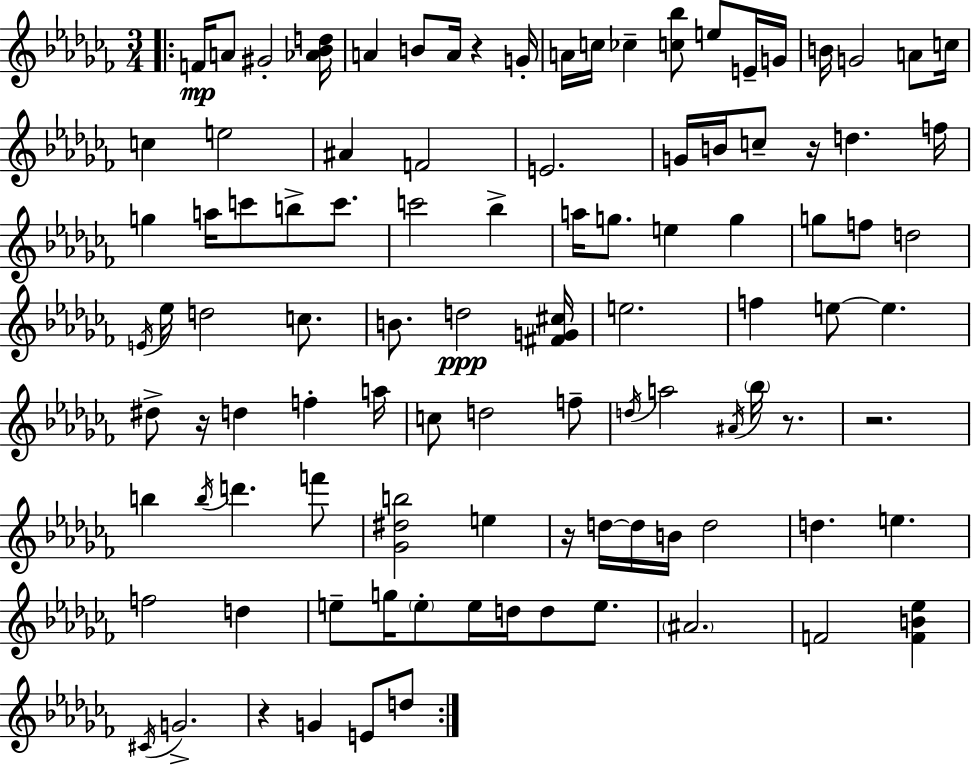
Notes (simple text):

F4/s A4/e G#4/h [Ab4,Bb4,D5]/s A4/q B4/e A4/s R/q G4/s A4/s C5/s Cb5/q [C5,Bb5]/e E5/e E4/s G4/s B4/s G4/h A4/e C5/s C5/q E5/h A#4/q F4/h E4/h. G4/s B4/s C5/e R/s D5/q. F5/s G5/q A5/s C6/e B5/e C6/e. C6/h Bb5/q A5/s G5/e. E5/q G5/q G5/e F5/e D5/h {E4/s} Eb5/s D5/h C5/e. B4/e. D5/h [F#4,G4,C#5]/s E5/h. F5/q E5/e E5/q. D#5/e R/s D5/q F5/q A5/s C5/e D5/h F5/e {D5/s} A5/h {A#4/s} Bb5/s R/e. R/h. B5/q {B5/s} D6/q. F6/e [Gb4,D#5,B5]/h E5/q R/s D5/s D5/s B4/s D5/h D5/q. E5/q. F5/h D5/q E5/e G5/s E5/e E5/s D5/s D5/e E5/e. A#4/h. F4/h [F4,B4,Eb5]/q {C#4/s} G4/h. R/q G4/q E4/e D5/e